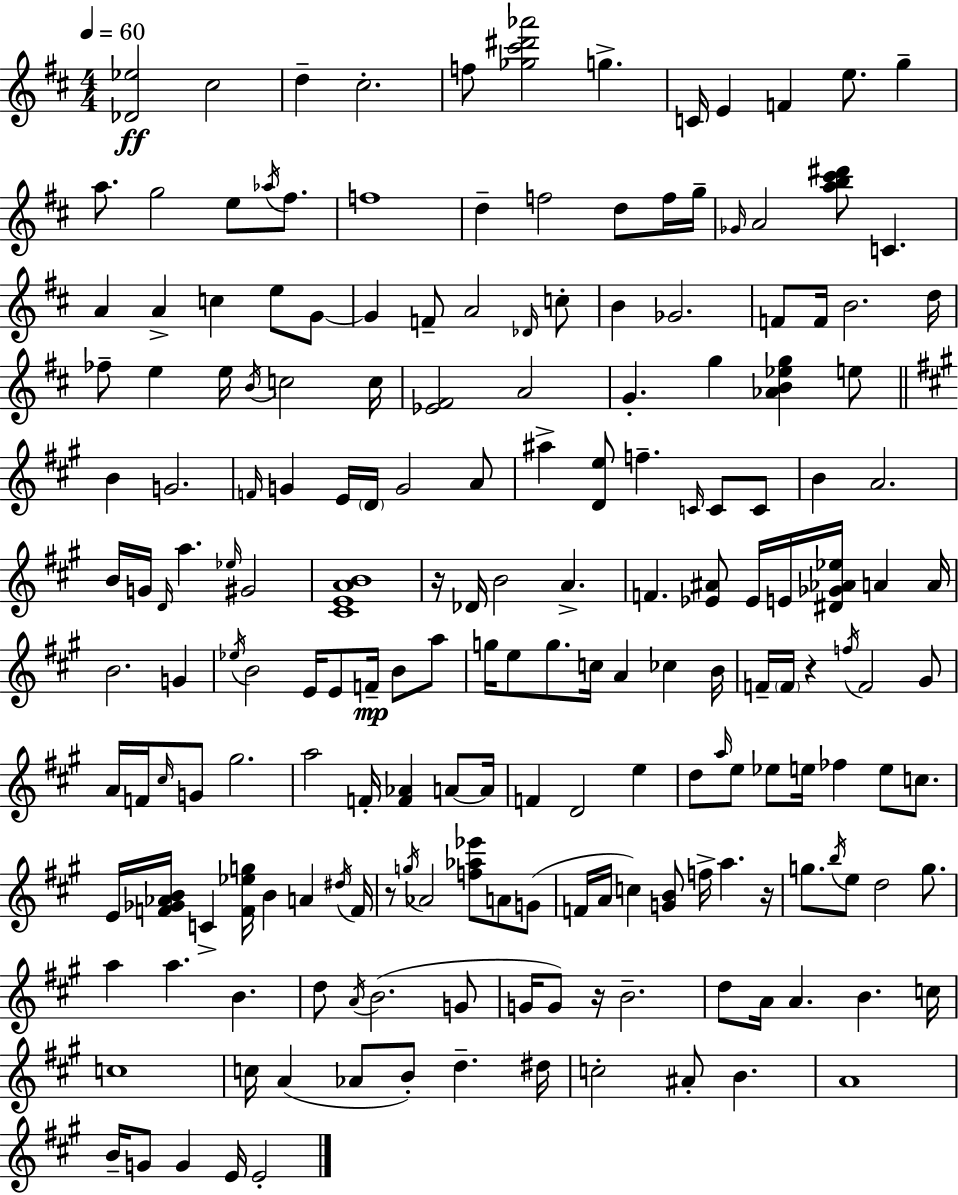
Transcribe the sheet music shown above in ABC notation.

X:1
T:
M:4/4
L:1/8
Q:1/4=60
K:D
!ff![_D_e]4 c4 | !tenuto!d2 .c6 | =f [_gc'^d'_a']4 !accent!=g3 | =C/2 E2 =F2 e3/2 !tenuto!g2 |
a3/2 g4 e {/_a/2} f3/2 | =f8 | !tenuto!d2 =f4 d =f/2 !tenuto!g/2 | {_G/2} A4 [abc'^d'] =C3 |
A2 !accent!A2 =c2 e G- | G2 !tenuto!=F A4 {_D/2} .=c | B2 _G6 | =F =F/2 B6 d/2 |
!tenuto!_f e2 e/2 {/B/2} =c4 =c/2 | [_EF]4 A4 | .G3 g2 [_AB_eg]2 =e ||
K:A
B2 =G6 | {=F/2} =G2 E/2 D/2 =G4 A | !accent!^a2 [De] !tenuto!=f3 {=C/2} =C =C | B2 A6 |
B/2 =G/2 {D/2} a3 {_e/2} ^G4 | [CEAB]8 | z/2 _D/2 B4 !accent!A3 | =F3 [_E^A] _E/2 =E/2 [^D_G_A_e]/2 =A2 =A/2 |
B6 =G2 | {/_e/2} B4 =E/2 =E !mp!!tenuto!=F/2 B a | =g/2 e =g3/2 =c/2 A2 _c2 B/2 | !tenuto!=F/2 =F/2 z2 {/=f/2} =F4 G |
A/2 =F/2 {c/2} =G ^g6 | a4 .=F/2 [=F_A]2 =A- =A/2 | =F2 D4 e2 | d {a/2} e _e =e/2 _f2 =e =c3/2 |
E/2 [=F_G_AB]/2 !accent!=C2 [=F_e=g]/2 B2 =A2 {/^d/2} =F/2 | z {/=g/2} _A4 [=f_a_e'] =A (=G | =F/2 A/2 =c2) [=GB] !accent!=f/2 a3 z/2 | =g3/2 {/b/2} e d4 =g3/2 |
a2 a3 B3 | d {/A/2} (B6 =G | =G/2 =G) z/2 !tenuto!B6 | d A/2 A3 B3 =c/2 |
=c8 | =c/2 (A2 _A .B) !tenuto!d3 ^d/2 | .=c4 .^A B3 | A8 |
!tenuto!B/2 =G =G2 E/2 .E4 |]